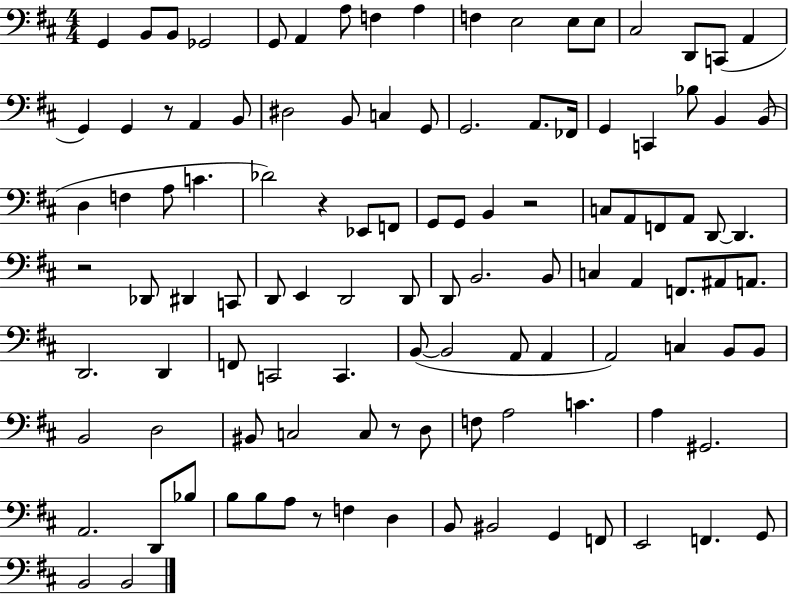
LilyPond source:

{
  \clef bass
  \numericTimeSignature
  \time 4/4
  \key d \major
  g,4 b,8 b,8 ges,2 | g,8 a,4 a8 f4 a4 | f4 e2 e8 e8 | cis2 d,8 c,8( a,4 | \break g,4) g,4 r8 a,4 b,8 | dis2 b,8 c4 g,8 | g,2. a,8. fes,16 | g,4 c,4 bes8 b,4 b,8( | \break d4 f4 a8 c'4. | des'2) r4 ees,8 f,8 | g,8 g,8 b,4 r2 | c8 a,8 f,8 a,8 d,8~ d,4. | \break r2 des,8 dis,4 c,8 | d,8 e,4 d,2 d,8 | d,8 b,2. b,8 | c4 a,4 f,8. ais,8 a,8. | \break d,2. d,4 | f,8 c,2 c,4. | b,8~( b,2 a,8 a,4 | a,2) c4 b,8 b,8 | \break b,2 d2 | bis,8 c2 c8 r8 d8 | f8 a2 c'4. | a4 gis,2. | \break a,2. d,8 bes8 | b8 b8 a8 r8 f4 d4 | b,8 bis,2 g,4 f,8 | e,2 f,4. g,8 | \break b,2 b,2 | \bar "|."
}